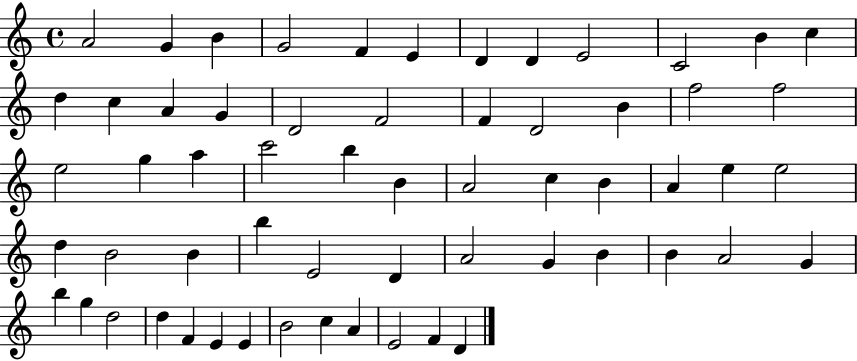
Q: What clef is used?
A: treble